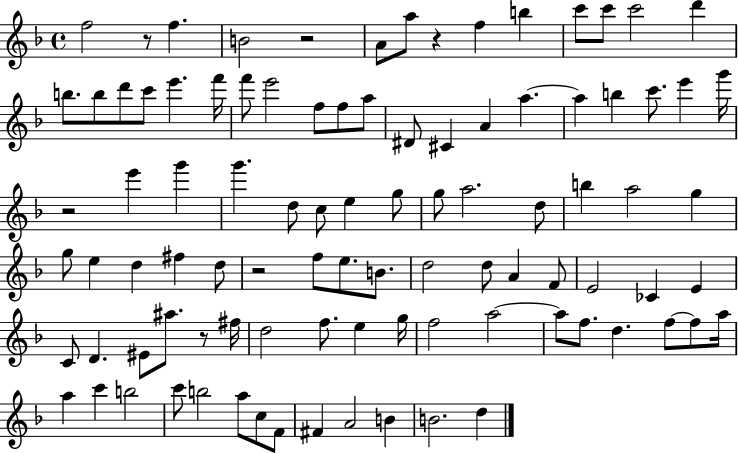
{
  \clef treble
  \time 4/4
  \defaultTimeSignature
  \key f \major
  f''2 r8 f''4. | b'2 r2 | a'8 a''8 r4 f''4 b''4 | c'''8 c'''8 c'''2 d'''4 | \break b''8. b''8 d'''8 c'''8 e'''4. f'''16 | f'''8 e'''2 f''8 f''8 a''8 | dis'8 cis'4 a'4 a''4.~ | a''4 b''4 c'''8. e'''4 g'''16 | \break r2 e'''4 g'''4 | g'''4. d''8 c''8 e''4 g''8 | g''8 a''2. d''8 | b''4 a''2 g''4 | \break g''8 e''4 d''4 fis''4 d''8 | r2 f''8 e''8. b'8. | d''2 d''8 a'4 f'8 | e'2 ces'4 e'4 | \break c'8 d'4. eis'8 ais''8. r8 fis''16 | d''2 f''8. e''4 g''16 | f''2 a''2~ | a''8 f''8. d''4. f''8~ f''8 a''16 | \break a''4 c'''4 b''2 | c'''8 b''2 a''8 c''8 f'8 | fis'4 a'2 b'4 | b'2. d''4 | \break \bar "|."
}